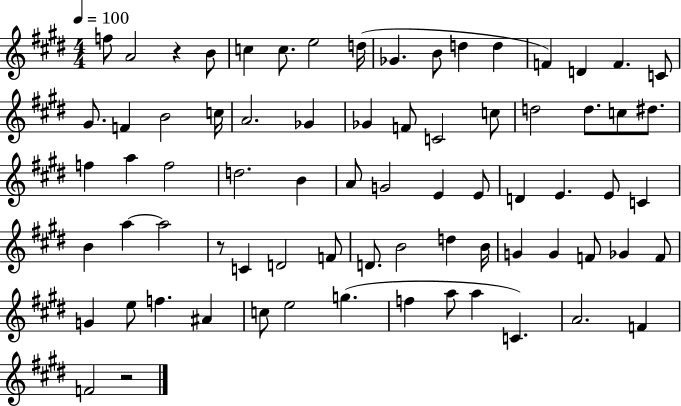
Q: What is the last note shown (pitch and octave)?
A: F4